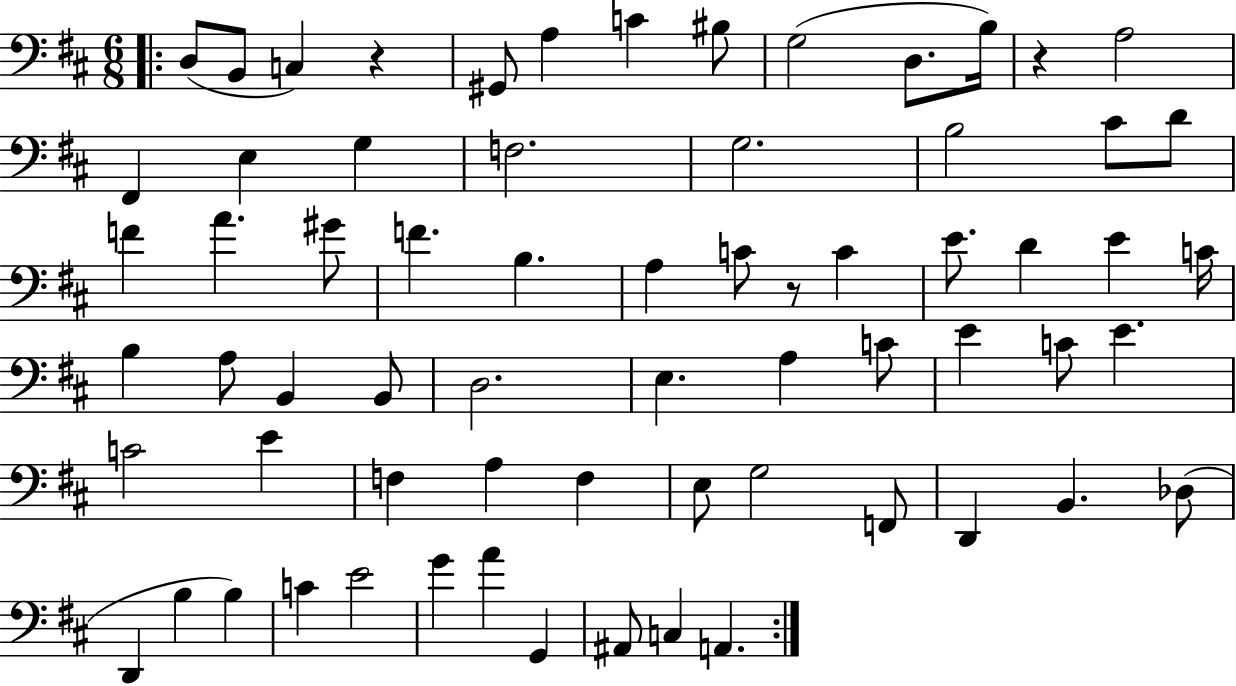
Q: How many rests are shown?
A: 3